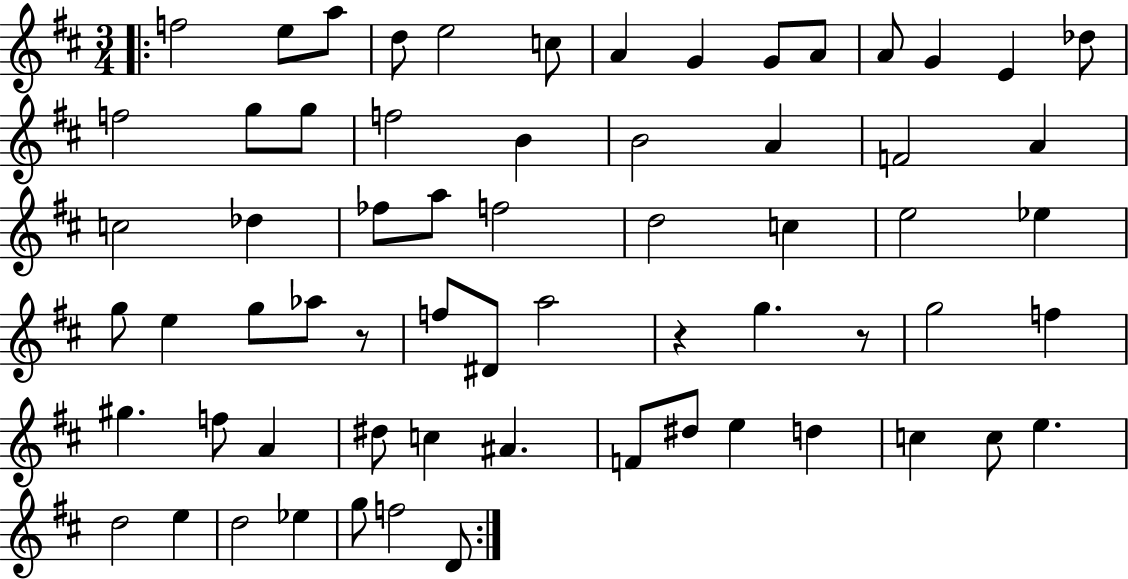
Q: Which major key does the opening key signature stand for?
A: D major